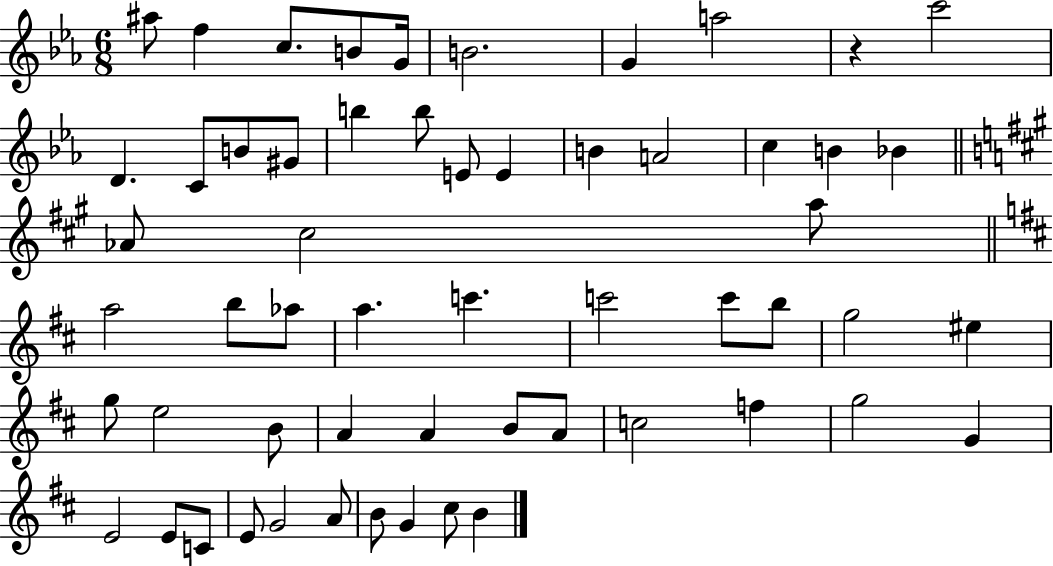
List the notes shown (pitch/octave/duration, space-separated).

A#5/e F5/q C5/e. B4/e G4/s B4/h. G4/q A5/h R/q C6/h D4/q. C4/e B4/e G#4/e B5/q B5/e E4/e E4/q B4/q A4/h C5/q B4/q Bb4/q Ab4/e C#5/h A5/e A5/h B5/e Ab5/e A5/q. C6/q. C6/h C6/e B5/e G5/h E#5/q G5/e E5/h B4/e A4/q A4/q B4/e A4/e C5/h F5/q G5/h G4/q E4/h E4/e C4/e E4/e G4/h A4/e B4/e G4/q C#5/e B4/q